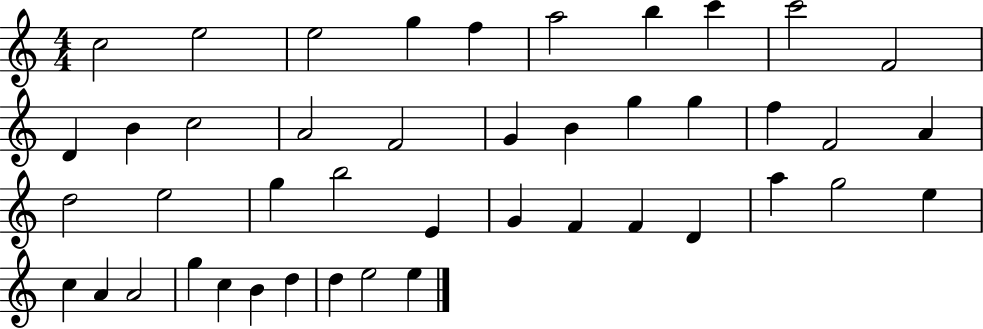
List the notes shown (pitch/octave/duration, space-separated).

C5/h E5/h E5/h G5/q F5/q A5/h B5/q C6/q C6/h F4/h D4/q B4/q C5/h A4/h F4/h G4/q B4/q G5/q G5/q F5/q F4/h A4/q D5/h E5/h G5/q B5/h E4/q G4/q F4/q F4/q D4/q A5/q G5/h E5/q C5/q A4/q A4/h G5/q C5/q B4/q D5/q D5/q E5/h E5/q